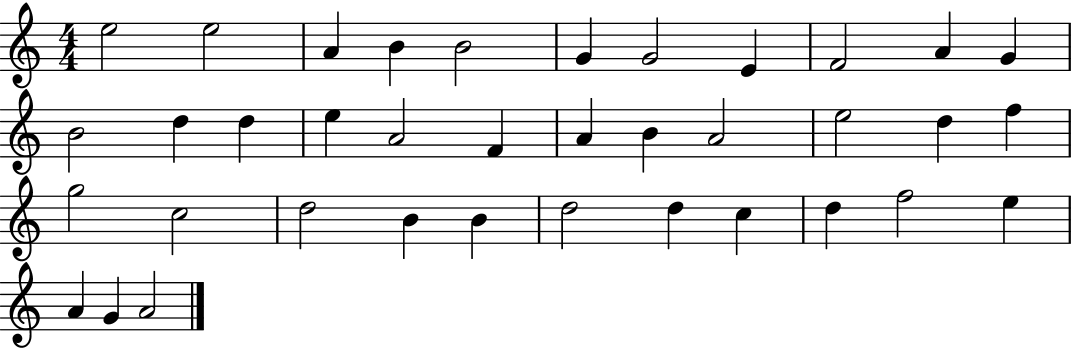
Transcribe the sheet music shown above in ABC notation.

X:1
T:
M:4/4
L:1/8
K:C
e4 e4 | A2 B2 B4 | G2 G4 E2 | F4 A2 G2 |
B4 d2 d2 | e2 A4 F2 | A2 B2 A4 | e4 d2 f2 |
g4 c4 | d4 B2 B2 | d4 d2 c2 | d2 f4 e2 |
A2 G2 A4 |]